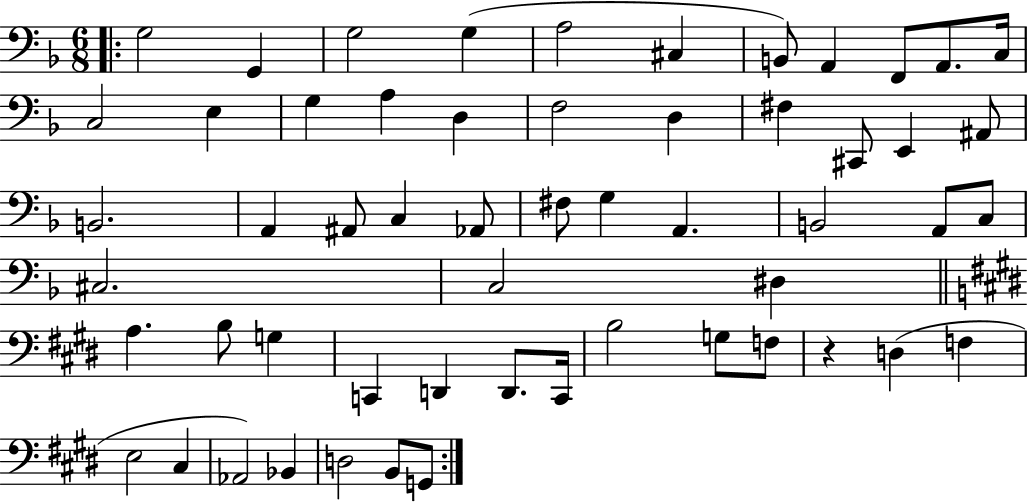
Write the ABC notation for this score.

X:1
T:
M:6/8
L:1/8
K:F clef=bass
|: G,4 G,,2 | G,4 (G,2 | A,4 ^C,2 | =B,,) A,,2 F,, A,,3/2 C,/2 |
C,4 E,2 | G,2 A,2 D,2 | F,4 D,2 | ^F,2 ^C,, E,,2 ^A,, |
=B,,6 | A,,2 ^A,, C,2 _A,, | ^F, G,2 A,,3 | =B,,4 A,, C, |
^C,6 | C,4 ^D,2 ||
K:E clef=bass
A,3 B, =G,2 | =C,,2 =D,,2 =D,,3/2 =C,,/2 | B,4 =G, =F, | z2 (=D,2 =F,2 |
E,4 C,2 | _A,,4) _B,,2 | =D,4 B,, =G,, :|